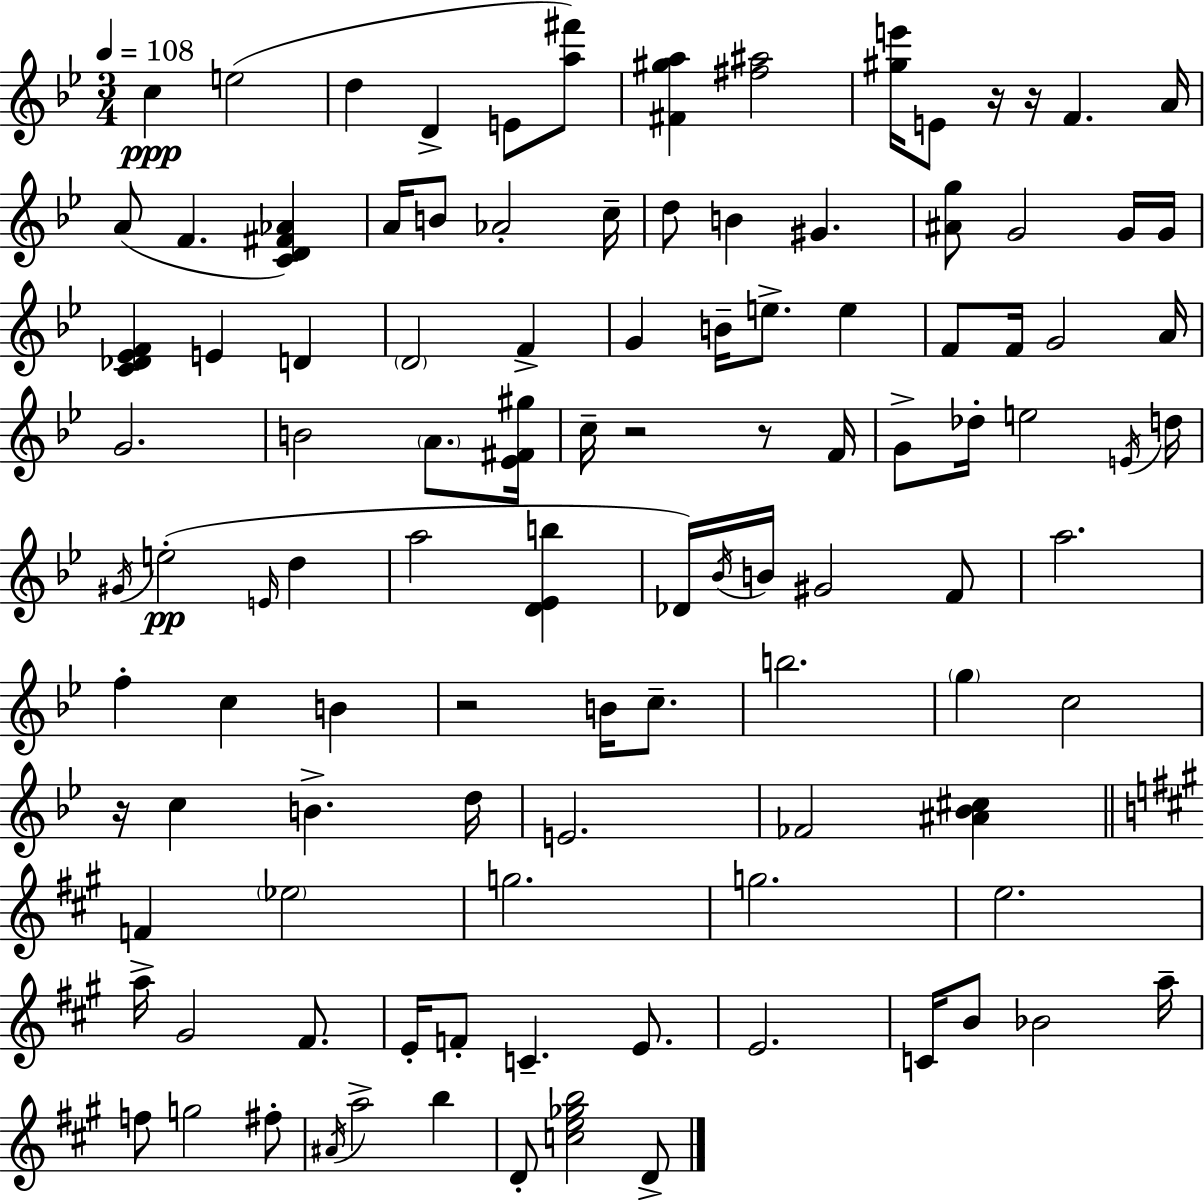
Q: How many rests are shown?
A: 6